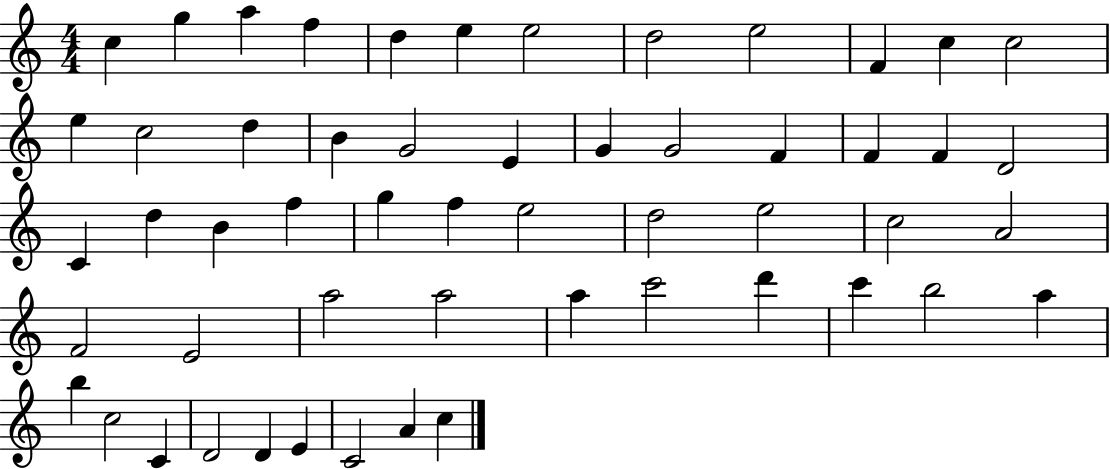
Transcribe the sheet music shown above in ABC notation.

X:1
T:
M:4/4
L:1/8
K:C
c2 g2 a2 f2 | d2 e2 e4 | d4 e4 | F2 c2 c4 |
e2 c4 d2 | B2 G4 E2 | G2 G4 F2 | F2 F2 D4 |
C2 d2 B2 f2 | g2 f2 e4 | d4 e4 | c4 A4 |
F4 E4 | a4 a4 | a2 c'4 d'2 | c'2 b4 a2 |
b2 c4 C2 | D4 D2 E2 | C4 A2 c2 |]